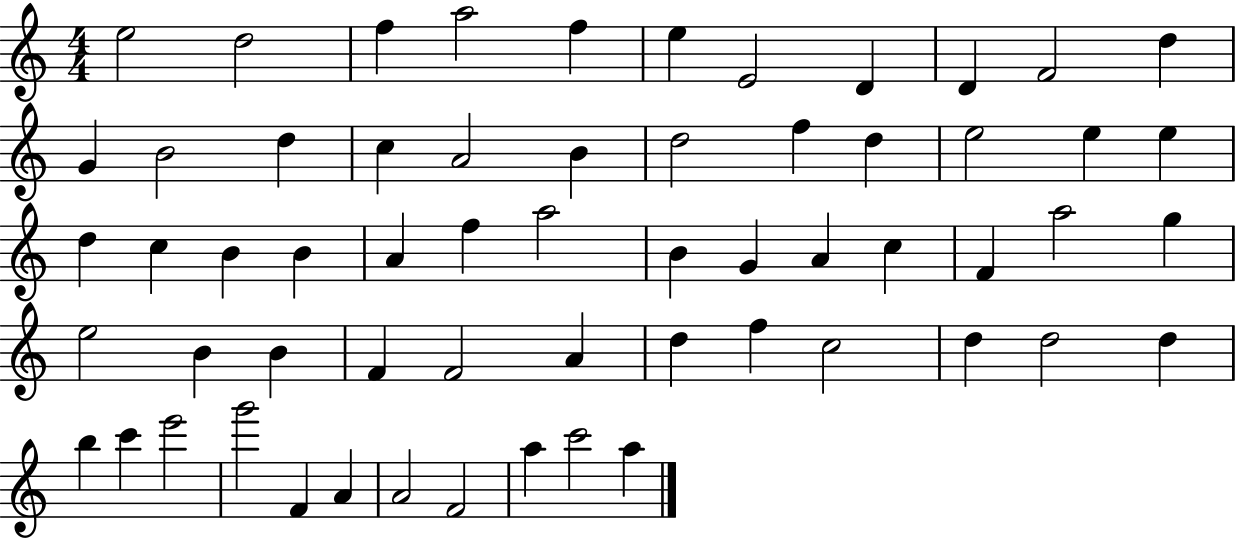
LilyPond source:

{
  \clef treble
  \numericTimeSignature
  \time 4/4
  \key c \major
  e''2 d''2 | f''4 a''2 f''4 | e''4 e'2 d'4 | d'4 f'2 d''4 | \break g'4 b'2 d''4 | c''4 a'2 b'4 | d''2 f''4 d''4 | e''2 e''4 e''4 | \break d''4 c''4 b'4 b'4 | a'4 f''4 a''2 | b'4 g'4 a'4 c''4 | f'4 a''2 g''4 | \break e''2 b'4 b'4 | f'4 f'2 a'4 | d''4 f''4 c''2 | d''4 d''2 d''4 | \break b''4 c'''4 e'''2 | g'''2 f'4 a'4 | a'2 f'2 | a''4 c'''2 a''4 | \break \bar "|."
}